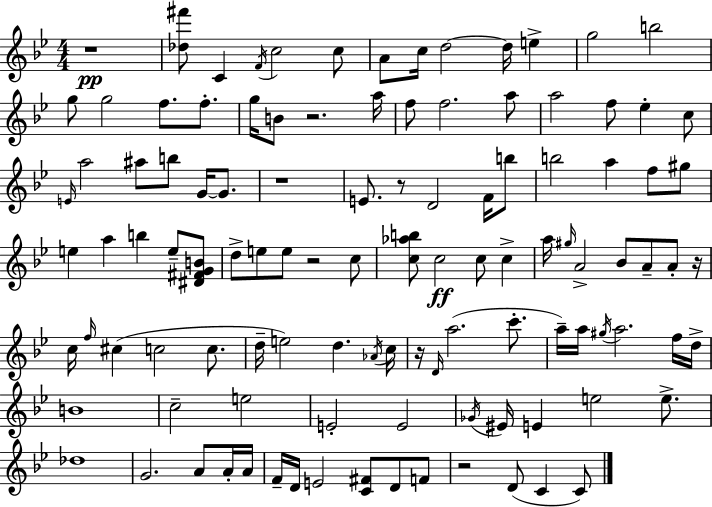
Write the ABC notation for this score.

X:1
T:
M:4/4
L:1/8
K:Bb
!pp!z8 | [_d^f'] C2 {/=F/2} c4 c | A c/2 d4- d/2 !accent!=e2 | g4 =b4 |
g g4 f3/2 .f3/2 | g/2 =B z6 a/2 | f f6 a | a4 f .e2 c |
{=E/2} a4 ^a =b G/2- G3/2 | z8 | =E3/2 z D4 F/2 =b | =b4 a2 f ^g |
=e2 a2 =b2 !tenuto!=e [^D^FG=B] | !accent!d =e =e z4 c | [c_a=b] !ff!c4 c !accent!c2 | a/2 {^g/2} !accent!A4 B !tenuto!A .A z/2 |
c/2 {f/2} (^c2 =c4 =c3/2 | !tenuto!d/2 =e4) d3 {/_A/2} c/2 | z/2 {D/2} (a6 .c'3/2 | !tenuto!a/2) a/2 {/^g/2} a6 f/2 !accent!d/2 |
=B8 | !tenuto!c4 =e4 | .=E4 =E4 | {/_G/2} ^E/2 =E2 =e4 !accent!=e3/2 |
_d8 | G6 A .A/2 A/2 | !tenuto!F/2 D/2 =E4 [C^F] D =F | z4 (D C2 C) |]